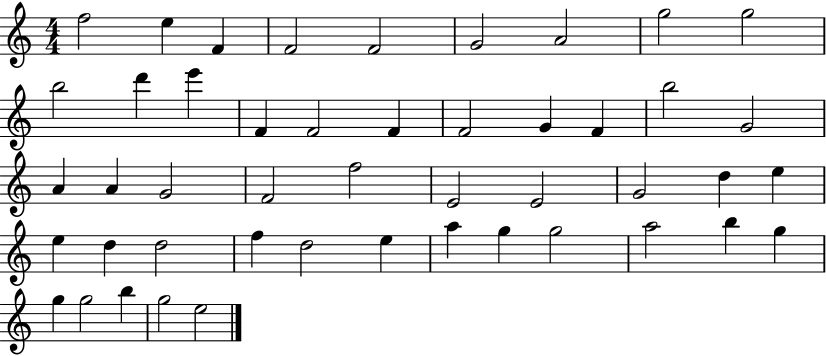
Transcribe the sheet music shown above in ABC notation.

X:1
T:
M:4/4
L:1/8
K:C
f4 e2 F2 | F4 F4 | G4 A4 | g4 g4 |
b4 d'2 e'2 | F2 F4 F2 | F4 G2 F2 | b4 G4 |
A2 A2 G4 | F4 f4 | E4 E4 | G4 d2 e2 |
e2 d2 d4 | f2 d4 e2 | a2 g2 g4 | a4 b2 g2 |
g2 g4 b2 | g4 e4 |]